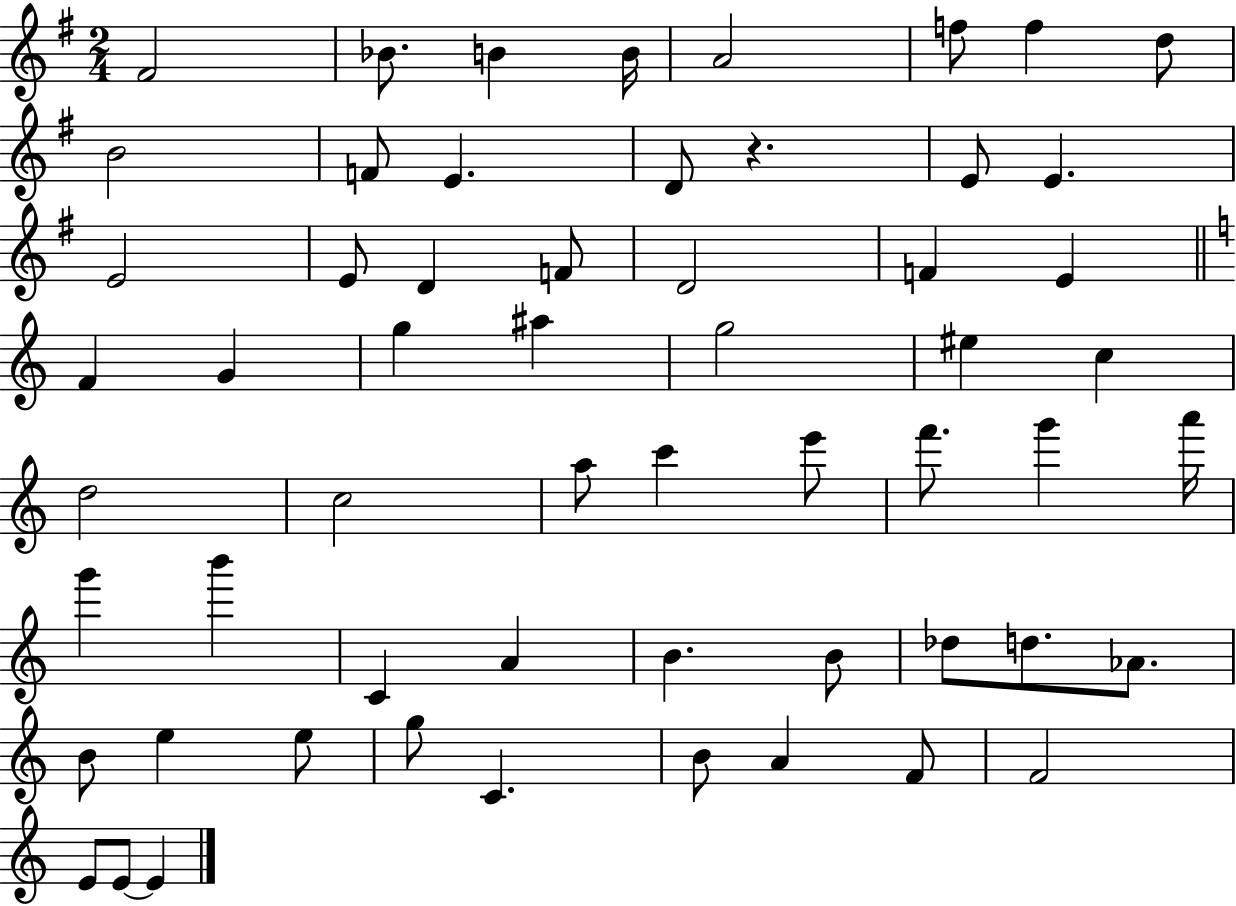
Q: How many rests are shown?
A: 1